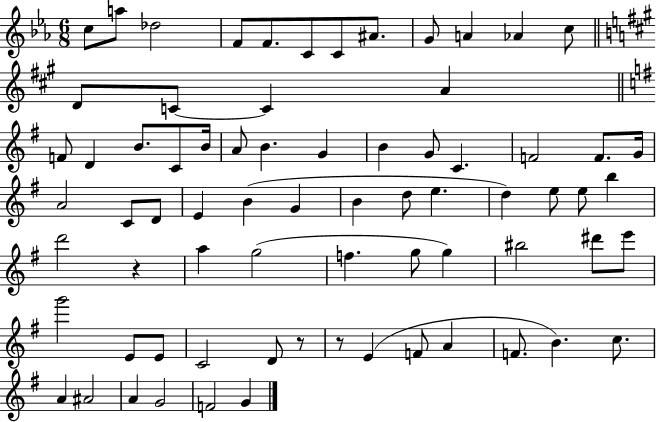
X:1
T:
M:6/8
L:1/8
K:Eb
c =a _d4 | F F3/2 C C ^A3/2 | G =A2 _A2 c ||
K:A
D =C- =C2 A2 ||
K:G
=F D2 B3/2 C B/2 | A B3 G2 | B2 G C3 | =F4 =F3/2 G/2 |
A4 C D | E2 (B2 G2 | B2 d e3 | d2) e e b2 |
d'4 z2 | a2 (g4 | =f3 g g2) | ^b4 ^d' e' |
g'4 E E | C4 D z | z (E2 =F A2 | =F3/2 B3) c3/2 |
A2 ^A4 | A2 G4 | =F4 G2 |]